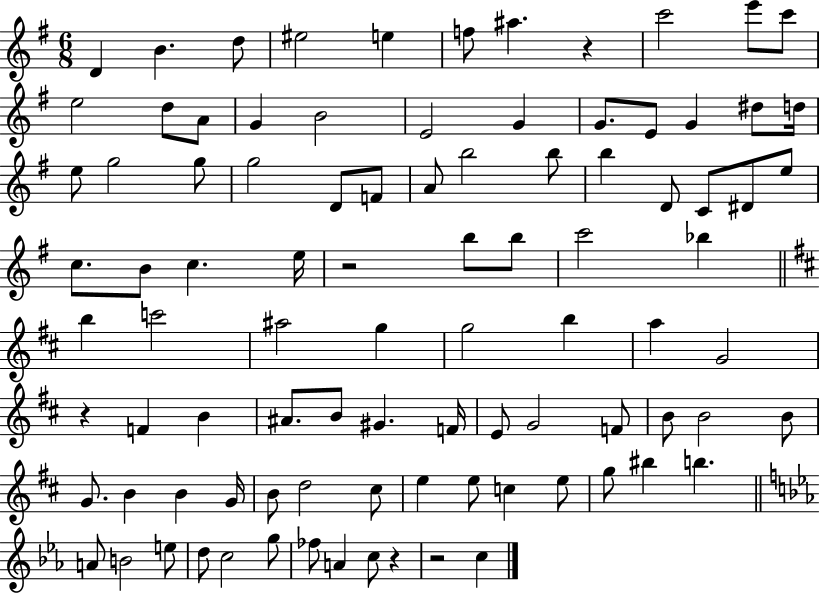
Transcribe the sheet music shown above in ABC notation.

X:1
T:
M:6/8
L:1/8
K:G
D2 B3 d | ^e4 =e2 | =f ^a3 z2 | c'4 e' c' |
e4 d A | G2 B4 | E4 G2 | G3/2 E G2 ^d =d/2 |
e g4 g | g4 D =F | A b4 b | b2 D C ^D e |
c3/2 B c3 e/2 | z4 b b | c'4 _b2 ||
K:D
b2 =c'4 | ^a4 g2 | g4 b2 | a2 G4 |
z2 =F2 B2 | ^A3/2 B ^G3 =F/2 | E G4 =F | B B4 B |
G3/2 B2 B2 G/2 | B d4 c | e2 e =c2 e | g ^b2 =b3 ||
K:Eb
=A =B4 =e | d c4 g | _f =A2 c z2 | z4 c2 |]